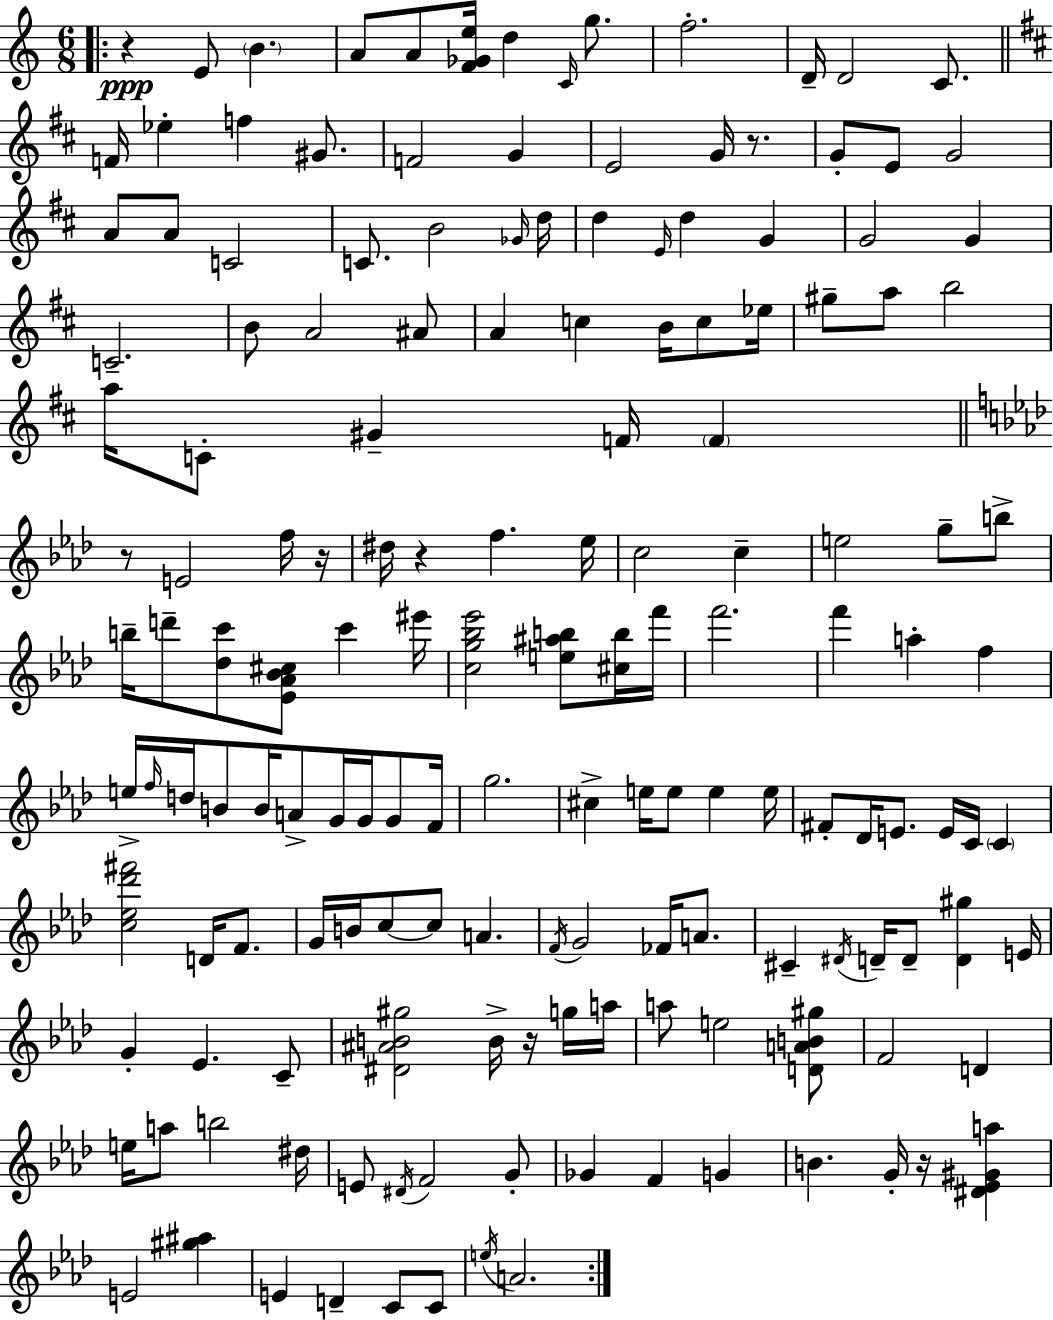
R/q E4/e B4/q. A4/e A4/e [F4,Gb4,E5]/s D5/q {C4/s} G5/e. F5/h. D4/s D4/h C4/e. F4/s Eb5/q F5/q G#4/e. F4/h G4/q E4/h G4/s R/e. G4/e E4/e G4/h A4/e A4/e C4/h C4/e. B4/h {Gb4/s} D5/s D5/q {E4/s} D5/q G4/q G4/h G4/q C4/h. B4/e A4/h A#4/e A4/q C5/q B4/s C5/e Eb5/s G#5/e A5/e B5/h A5/s C4/e G#4/q F4/s F4/q R/e E4/h F5/s R/s D#5/s R/q F5/q. Eb5/s C5/h C5/q E5/h G5/e B5/e B5/s D6/e [Db5,C6]/e [Eb4,Ab4,Bb4,C#5]/e C6/q E#6/s [C5,G5,Bb5,Eb6]/h [E5,A#5,B5]/e [C#5,B5]/s F6/s F6/h. F6/q A5/q F5/q E5/s {F5/s} D5/s B4/e B4/s A4/e G4/s G4/s G4/e F4/s G5/h. C#5/q E5/s E5/e E5/q E5/s F#4/e Db4/s E4/e. E4/s C4/s C4/q [C5,Eb5,Db6,F#6]/h D4/s F4/e. G4/s B4/s C5/e C5/e A4/q. {F4/s} G4/h Fb4/s A4/e. C#4/q {D#4/s} D4/s D4/e [D4,G#5]/q E4/s G4/q Eb4/q. C4/e [D#4,A#4,B4,G#5]/h B4/s R/s G5/s A5/s A5/e E5/h [D4,A4,B4,G#5]/e F4/h D4/q E5/s A5/e B5/h D#5/s E4/e {D#4/s} F4/h G4/e Gb4/q F4/q G4/q B4/q. G4/s R/s [D#4,Eb4,G#4,A5]/q E4/h [G#5,A#5]/q E4/q D4/q C4/e C4/e {E5/s} A4/h.